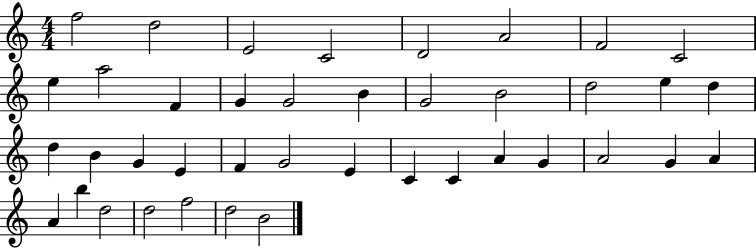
X:1
T:
M:4/4
L:1/8
K:C
f4 d4 | E4 C4 | D4 A4 | F4 C4 |
e2 a4 F2 | G2 G4 B2 | G4 B4 | d4 e2 d2 |
d2 B2 G2 E2 | F2 G4 E2 | C2 C2 A2 G2 | A4 G2 A2 |
A2 b2 d4 | d4 f4 | d4 B4 |]